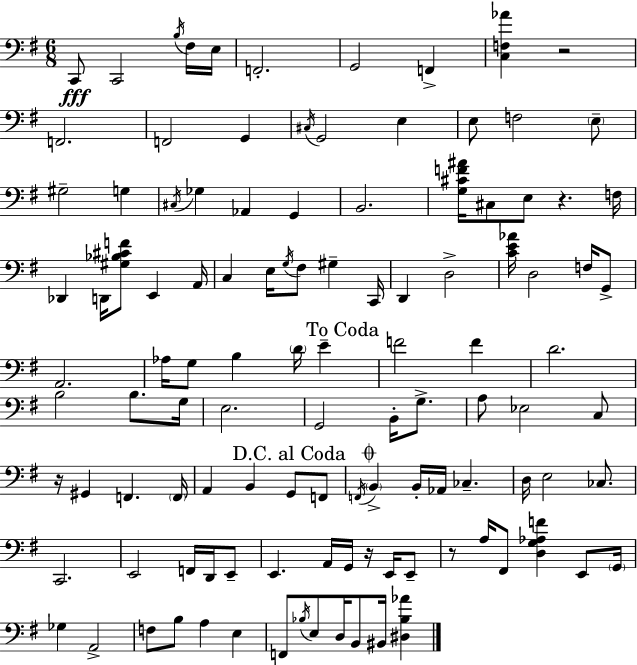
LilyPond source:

{
  \clef bass
  \numericTimeSignature
  \time 6/8
  \key g \major
  c,8\fff c,2 \acciaccatura { b16 } fis16 e16 | f,2.-. | g,2 f,4-> | <c f aes'>4 r2 | \break f,2. | f,2 g,4 | \acciaccatura { cis16 } g,2 e4 | e8 f2 \parenthesize e8-- | \break gis2-- g4 | \acciaccatura { cis16 } ges4 aes,4 g,4 | b,2. | <g cis' f' ais'>16 cis8 e8 r4. f16 | \break des,4 d,16 <gis bes cis' f'>8 e,4 a,16 | c4 e16 \acciaccatura { g16 } fis8 gis4-- c,16 | d,4 d2-> | <c' e' aes'>16 d2 f16 g,8-> | \break a,2. | aes16 g8 b4 \parenthesize d'16 e'4-- | \once \override Score.RehearsalMark.break-visibility = #begin-of-line-invisible \once \override Score.RehearsalMark.self-alignment-X = #RIGHT \mark "To Coda" f'2 f'4 | d'2. | \break b2 b8. g16 | e2. | g,2 b,16-. g8.-> | a8 ees2 c8 | \break r16 gis,4 f,4. \parenthesize f,16 | a,4 b,4 g,8 f,8 | \once \override Score.RehearsalMark.break-visibility = #begin-of-line-invisible \once \override Score.RehearsalMark.self-alignment-X = #RIGHT \mark "D.C. al Coda" \acciaccatura { f,16 } <>^\markup { \musicglyph "scripts.coda" } \parenthesize b,4-> b,16-. aes,16 ces4.-- | d16 e2 ces8. | \break c,2. | e,2 f,16 d,16 e,8-- | e,4. a,16 g,16 r16 e,16 e,8-- | r8 a16 fis,8 <d g aes f'>4 e,8 \parenthesize g,16 | \break ges4 a,2-> | f8 b8 a4 e4 | f,8 \acciaccatura { bes16 } e8 d16 b,8 bis,16 <dis bes aes'>4 | \bar "|."
}